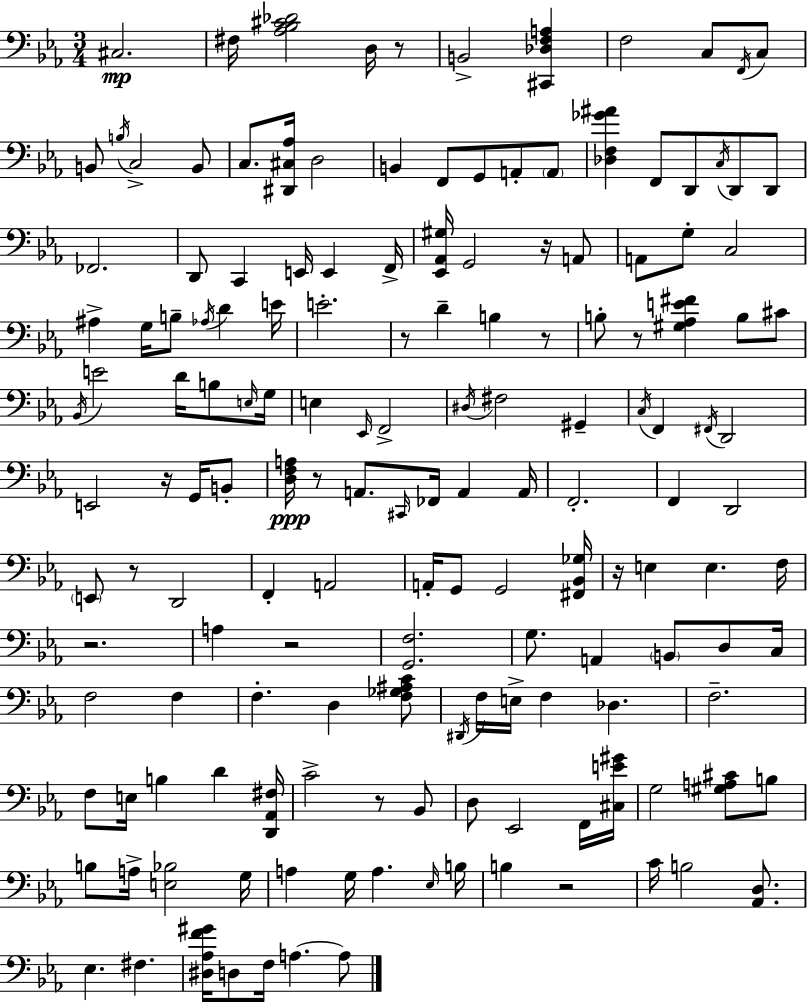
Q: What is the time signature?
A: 3/4